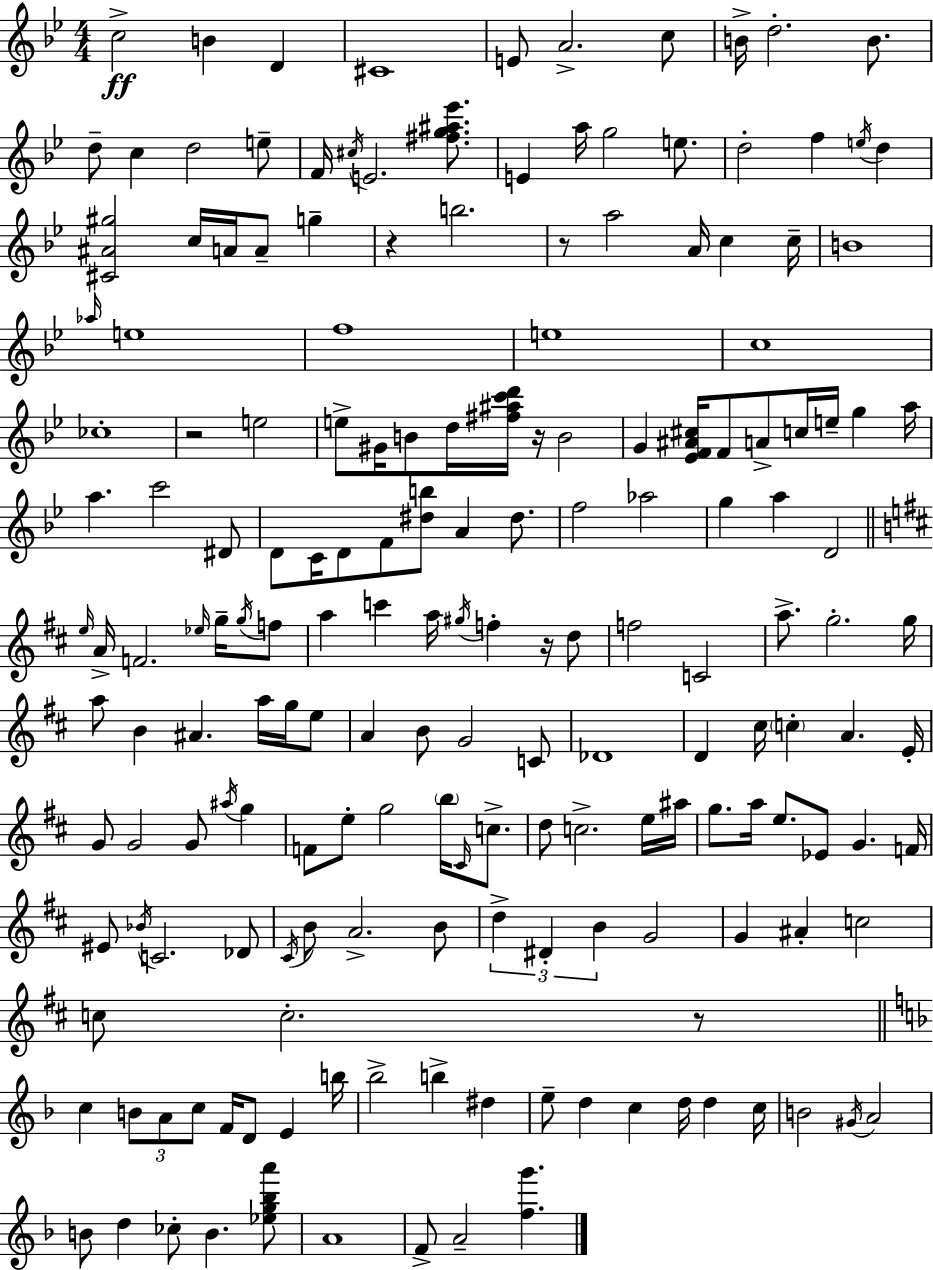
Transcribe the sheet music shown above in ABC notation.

X:1
T:
M:4/4
L:1/8
K:Bb
!ff!!accent!c4 =B2 D2 | ^C8 | =E !accent!A6 c | !accent!=B/2 .d6 =B3/2 |
!tenuto!d c2 d4 !tenuto!=e | F/2 {/^c/2} =E6 [^fg^a_e']3/2 | =E2 a/2 g4 =e3/2 | .d4 f2 {/=e/2} d2 |
[^C^A^g]4 =c/2 =A/2 !tenuto!=A !tenuto!=g2 | z2 =b6 | z a4 A/2 c2 !tenuto!c/2 | =B8 |
{_a/2} =e8 | f8 | =e8 | c8 |
._c8 | z4 =e4 | !accent!=e ^G/2 =B d/2 [^f^ac'd']/2 z/2 =B4 | G2 [EF^A^c]/2 F !accent!=A =c/2 !tenuto!=e/2 g2 =a/2 |
a3 c'4 ^D | D C/2 D F [^d=b] A2 ^d3/2 | f4 _a4 | g2 a2 D4 ||
K:Bm
{e/2} !accent!A/2 =F6 {_e/2} !tenuto!g/2 {/g/2} =f | a2 =c'2 a/2 {/^g/2} .=f2 z/2 d | =f4 =C4 | !accent!a3/2 .g6 g/2 |
a B2 ^A3 =a/2 g/2 e | A2 B G4 =C | _D8 | D2 c/2 .=c2 A3 .E/2 |
G G4 G {/^a/2} g2 | =F .e g4 b/2 {C/2} !accent!=c3/2 | d !accent!=c6 e/2 ^a/2 | g3/2 a/2 e3/2 _E G3 =F/2 |
^E {/_B/2} =C6 _D | {/C/2} B !accent!A6 B | (3!accent!d2 .^D2 B2 G4 | G2 .^A2 =c4 |
=c .=c6 z ||
K:Dm
c2 (3=B A c F/2 D E2 =b/2 | !accent!b4 !accent!=b2 ^d2 | !tenuto!e d2 c2 d/2 d2 c/2 | =B4 {/^G/2} A4 |
=B d2 ._c =B3 [_eg_ba'] | A8 | !accent!F !tenuto!A4 [fg']3 |]